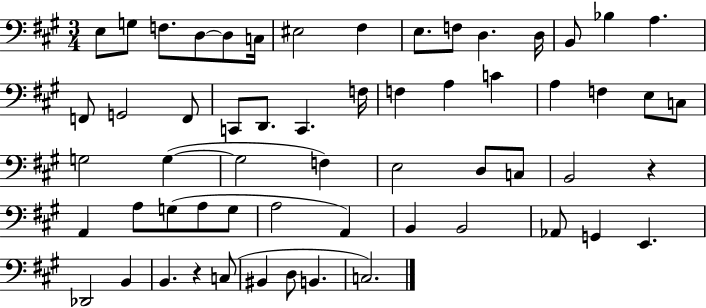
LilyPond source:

{
  \clef bass
  \numericTimeSignature
  \time 3/4
  \key a \major
  e8 g8 f8. d8~ d8 c16 | eis2 fis4 | e8. f8 d4. d16 | b,8 bes4 a4. | \break f,8 g,2 f,8 | c,8 d,8. c,4. f16 | f4 a4 c'4 | a4 f4 e8 c8 | \break g2 g4~( | g2 f4) | e2 d8 c8 | b,2 r4 | \break a,4 a8 g8( a8 g8 | a2 a,4) | b,4 b,2 | aes,8 g,4 e,4. | \break des,2 b,4 | b,4. r4 c8( | bis,4 d8 b,4. | c2.) | \break \bar "|."
}